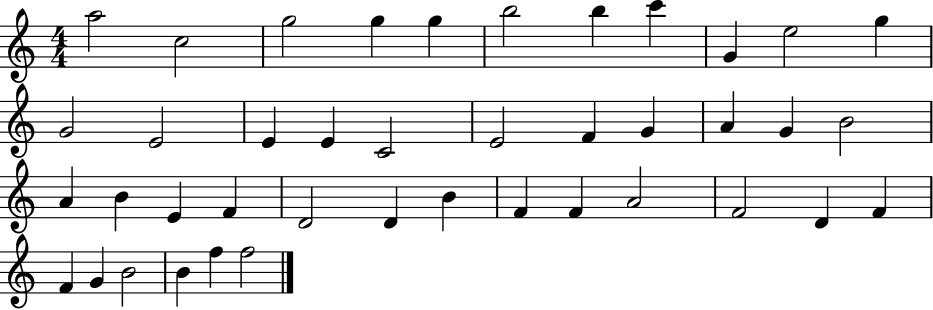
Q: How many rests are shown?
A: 0